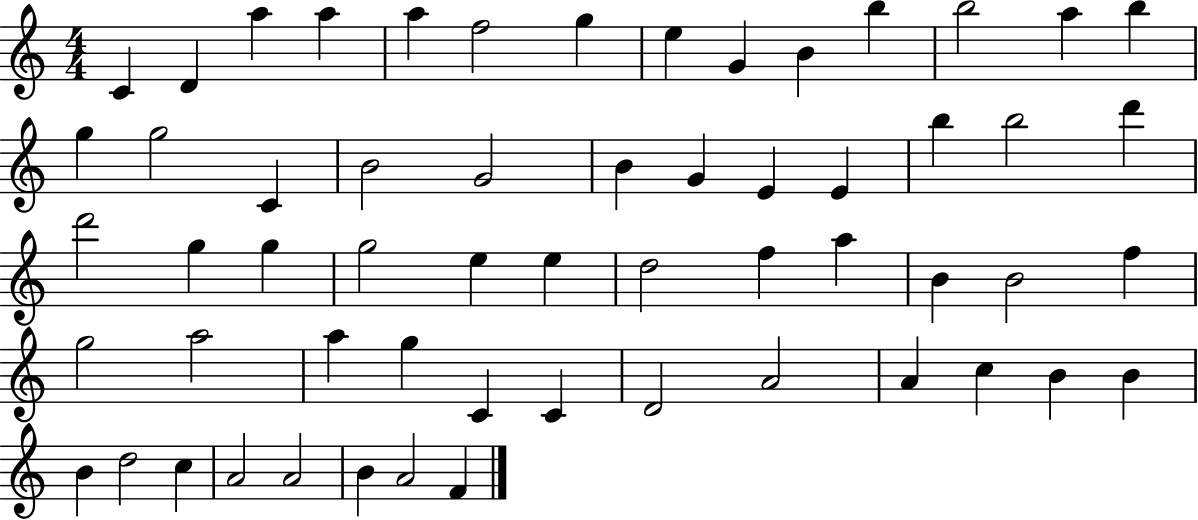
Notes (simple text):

C4/q D4/q A5/q A5/q A5/q F5/h G5/q E5/q G4/q B4/q B5/q B5/h A5/q B5/q G5/q G5/h C4/q B4/h G4/h B4/q G4/q E4/q E4/q B5/q B5/h D6/q D6/h G5/q G5/q G5/h E5/q E5/q D5/h F5/q A5/q B4/q B4/h F5/q G5/h A5/h A5/q G5/q C4/q C4/q D4/h A4/h A4/q C5/q B4/q B4/q B4/q D5/h C5/q A4/h A4/h B4/q A4/h F4/q